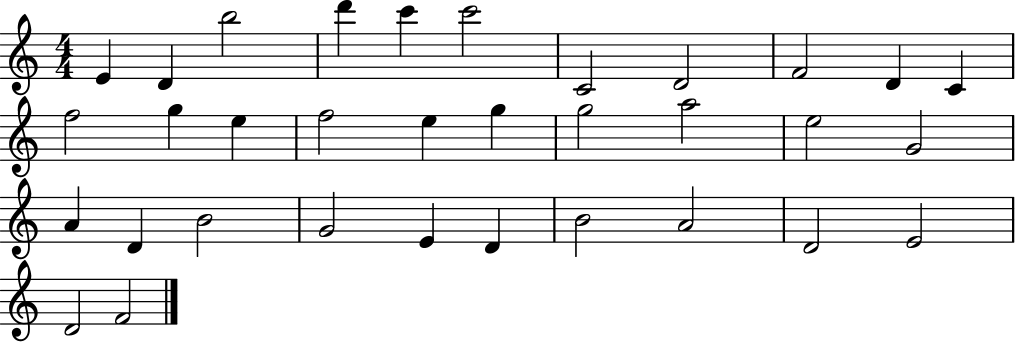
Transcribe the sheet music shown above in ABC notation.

X:1
T:
M:4/4
L:1/8
K:C
E2 D2 b4 | d'2 c'2 c'4 | C4 D4 | F4 D2 C2 |
f4 g2 e2 | f4 e2 g2 | g4 a4 | e4 G4 |
A2 D2 B4 | G4 E2 D2 | B4 A4 | D4 E4 |
D4 F4 |]